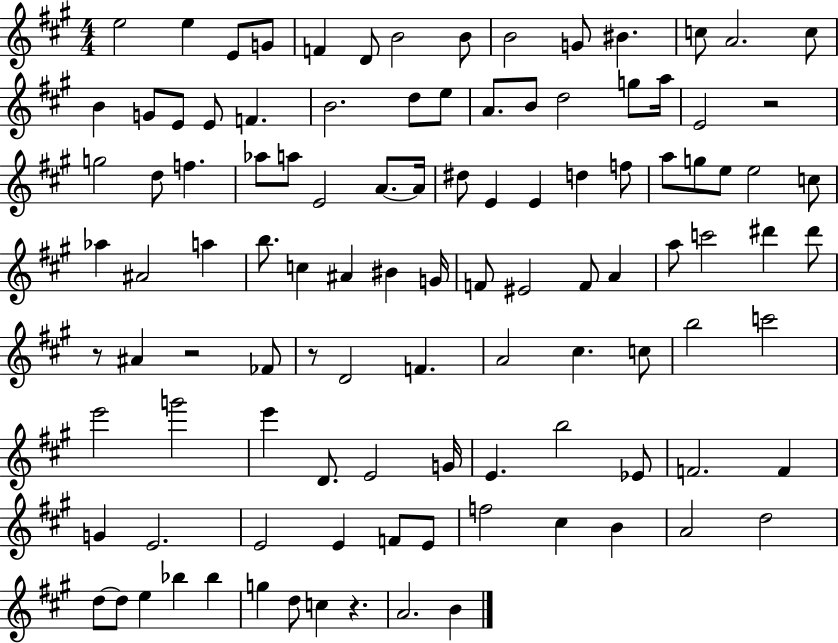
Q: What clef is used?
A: treble